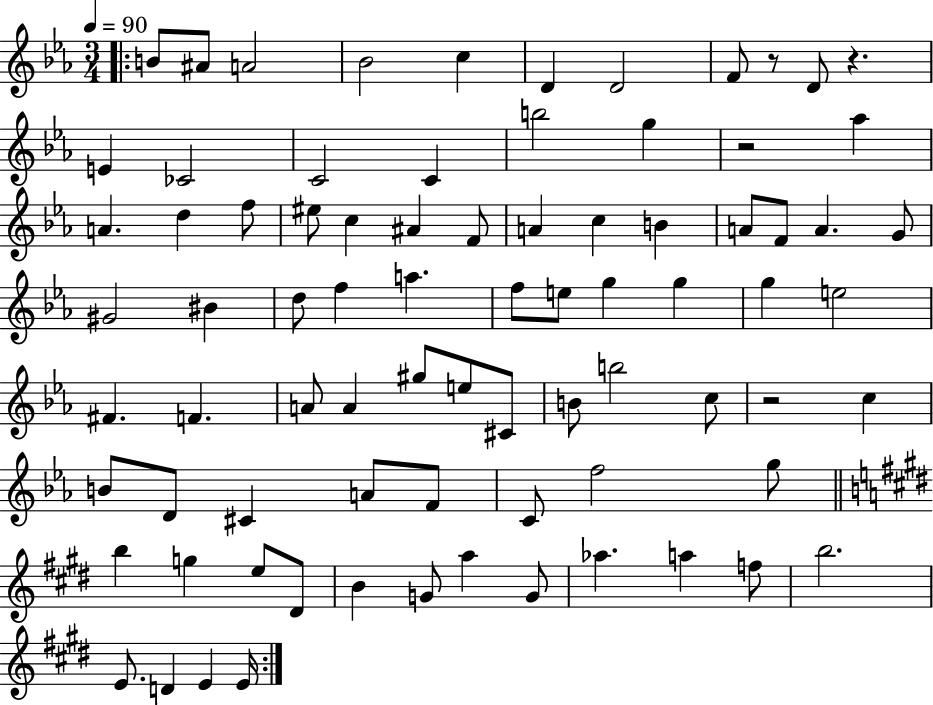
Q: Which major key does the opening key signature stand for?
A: Eb major